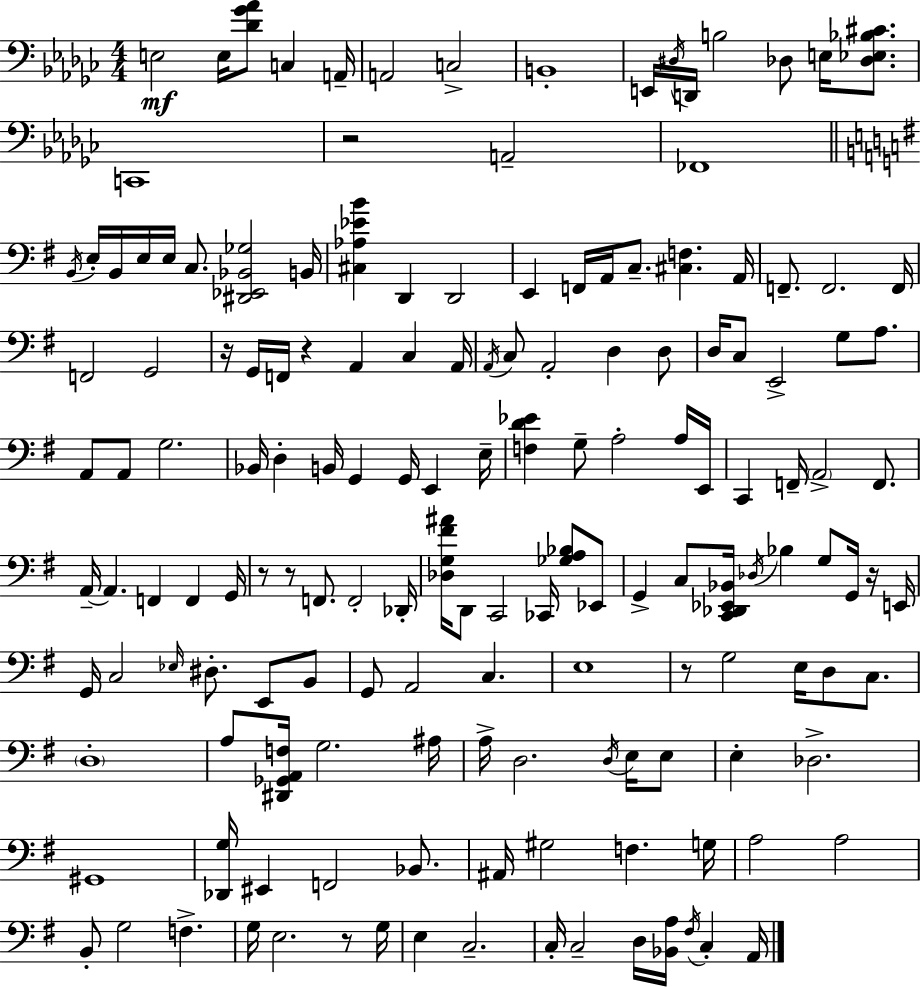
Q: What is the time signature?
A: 4/4